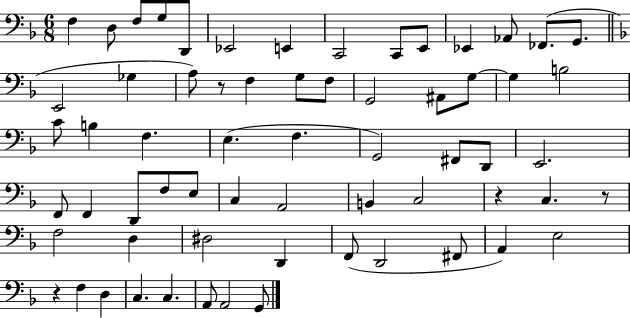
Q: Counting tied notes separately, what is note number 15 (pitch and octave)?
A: E2